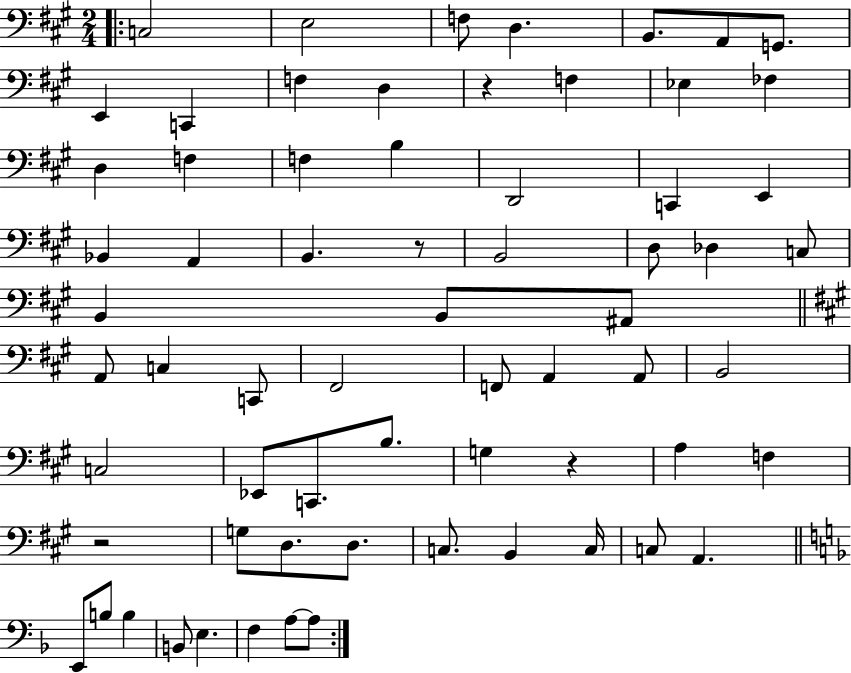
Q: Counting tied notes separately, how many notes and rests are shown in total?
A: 66